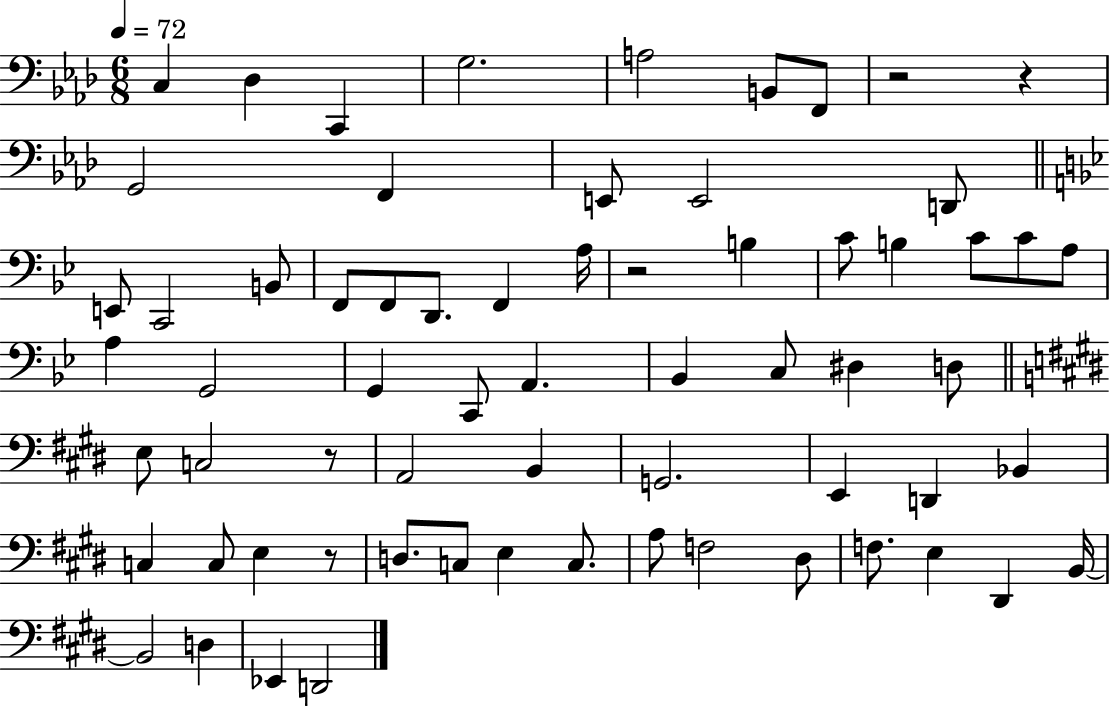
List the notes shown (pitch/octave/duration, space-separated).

C3/q Db3/q C2/q G3/h. A3/h B2/e F2/e R/h R/q G2/h F2/q E2/e E2/h D2/e E2/e C2/h B2/e F2/e F2/e D2/e. F2/q A3/s R/h B3/q C4/e B3/q C4/e C4/e A3/e A3/q G2/h G2/q C2/e A2/q. Bb2/q C3/e D#3/q D3/e E3/e C3/h R/e A2/h B2/q G2/h. E2/q D2/q Bb2/q C3/q C3/e E3/q R/e D3/e. C3/e E3/q C3/e. A3/e F3/h D#3/e F3/e. E3/q D#2/q B2/s B2/h D3/q Eb2/q D2/h